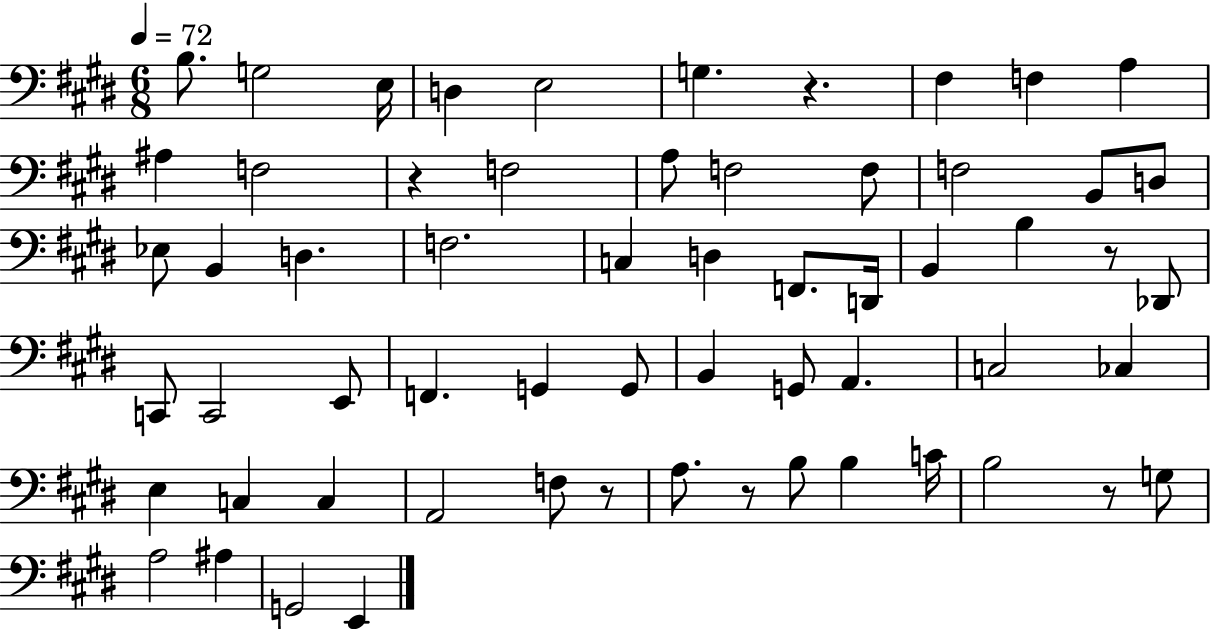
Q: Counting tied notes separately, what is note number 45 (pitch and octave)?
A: F3